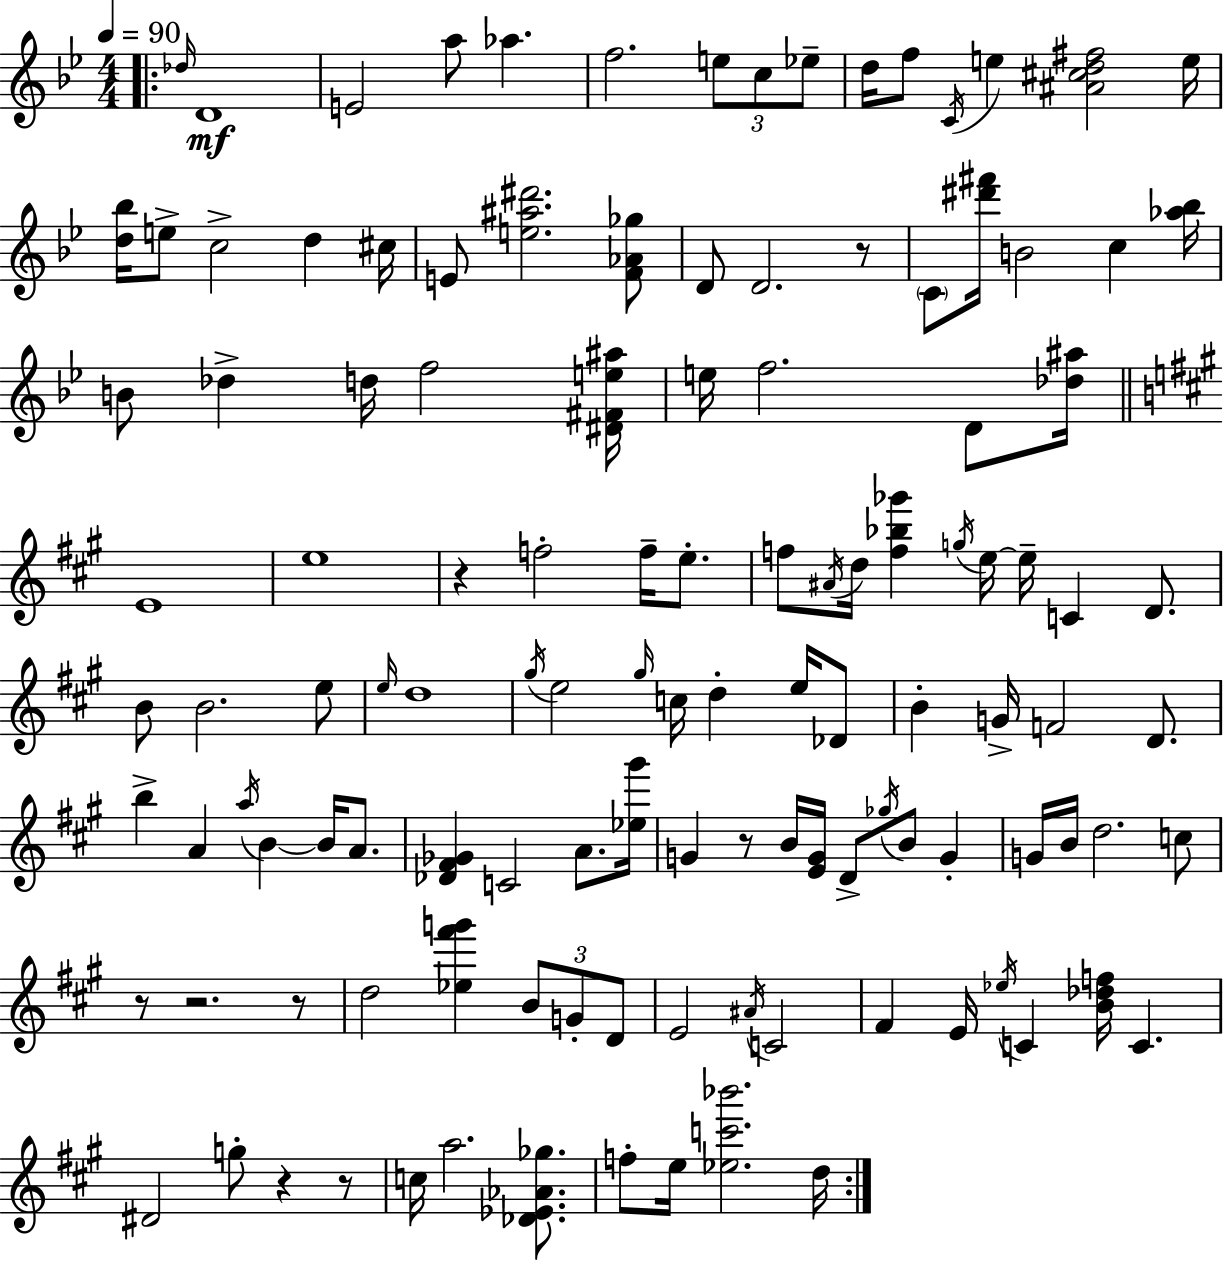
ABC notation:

X:1
T:
M:4/4
L:1/8
Q:1/4=90
K:Bb
|: {_d/2} !mf!=D8 | =E4 a _a3 | f6 (3=e c !tenuto!_e | d/2 f {/C/2} =e2 [^A^cd^f]4 =e/2 |
[db]/2 !accent!=e !accent!c4 d2 ^c/2 | =E [=e^a^d']6 [F_A_g] | D D6 z | C [^d'^f']/2 =B4 c2 [_a_b]/2 |
=B !accent!_d2 =d/2 f4 [^D^F=e^a]/2 | =e/2 f6 D [_d^a]/2 ||
K:A
E8 | e8 | z2 .=f4 !tenuto!=f/2 .e3/2 | =f {/^A/2} d/2 [=f_b_g']2 {/=g/2} e/2- !tenuto!e/2 =C2 D3/2 |
B B6 e | {e/2} d8 | {/g/2} e4 {g/2} =c/2 .d2 e/2 _D | .B2 !accent!=G/2 =F4 D3/2 |
!accent!b2 A2 {/a/2} B2- B/2 A3/2 | [_DF_G]2 =C4 A3/2 [_e^g']/2 | =G2 z B/2 [E=G]/2 !accent!D {/_g/2} B .=G2 | =G/2 B/2 d6 =c |
z z6 z | d4 [_ef'=g']2 (3B .=G D | E4 {/^A/2} =C4 | F2 E/2 {/_e/2} =C2 [B_d=f]/2 =C3 |
^D4 .=g z2 z | =c/2 a6 [_D_E_A_g]3/2 | .=f e/2 [_e=c'_b']6 d/2 :|